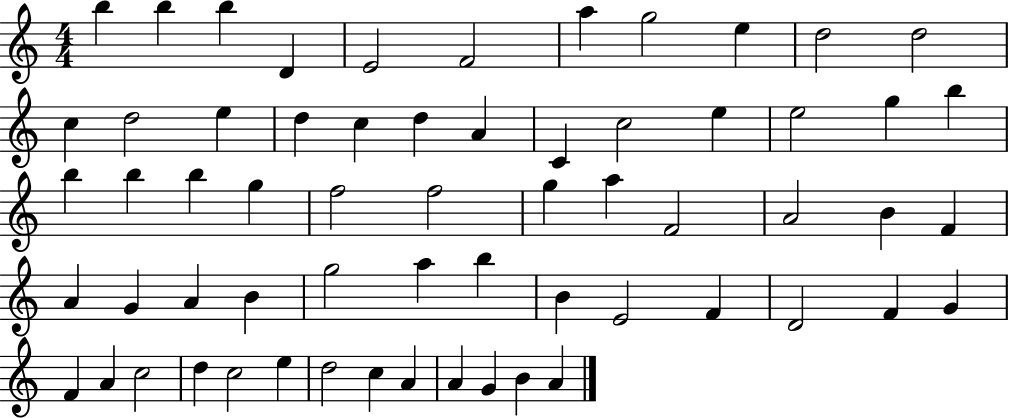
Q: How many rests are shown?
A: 0